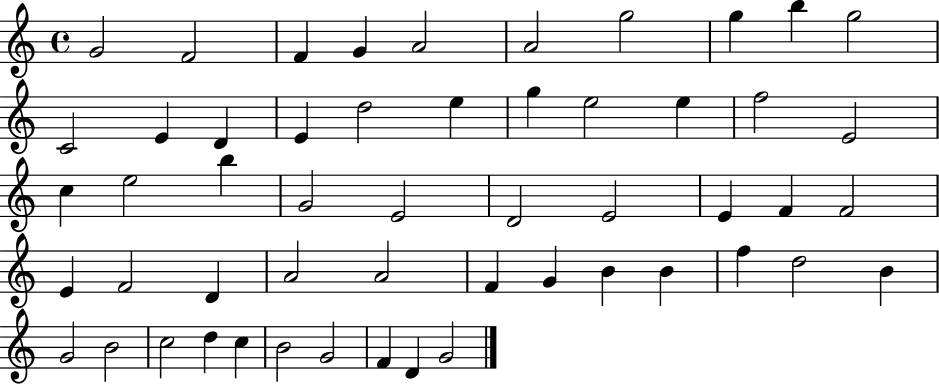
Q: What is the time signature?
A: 4/4